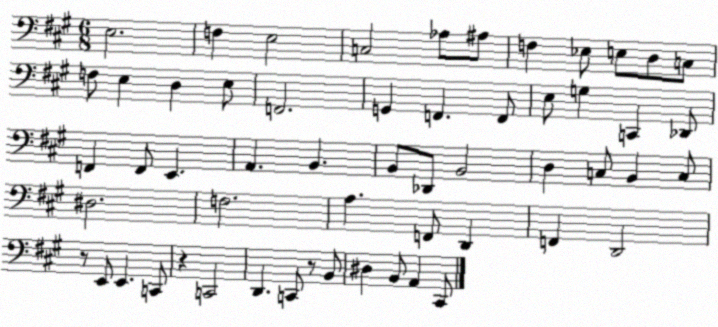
X:1
T:
M:6/8
L:1/8
K:A clef=bass
E,6 | =F,2 E,4 | =C,4 _A, ^A, | =F,2 _E, =E, D, =C, |
=F, E,2 D,2 E, | =F,,6 | =G,,2 =F,,3 =F,, | E, =G,2 =C,,2 _D,, |
=F,,2 =F,, E,,3 | A,,3 B,,3 | B,, _D,, B,,4 | D,2 =C, B,,2 =C, |
^D,6 | =F,6 | A,3 =F,, D,,2 | =F,,2 D,,4 |
z E,, E,,3 =C,, | z2 =C,,4 | D,,3 =C,, z B,, | ^D,2 B,, A,,2 C,, |]